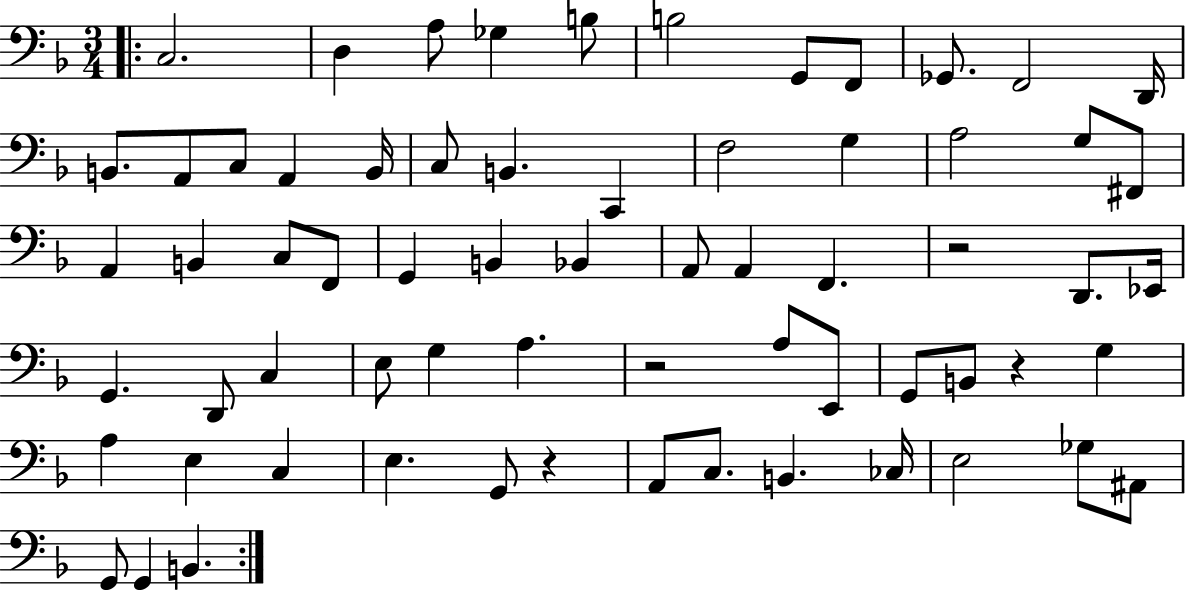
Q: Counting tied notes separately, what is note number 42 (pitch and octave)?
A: A3